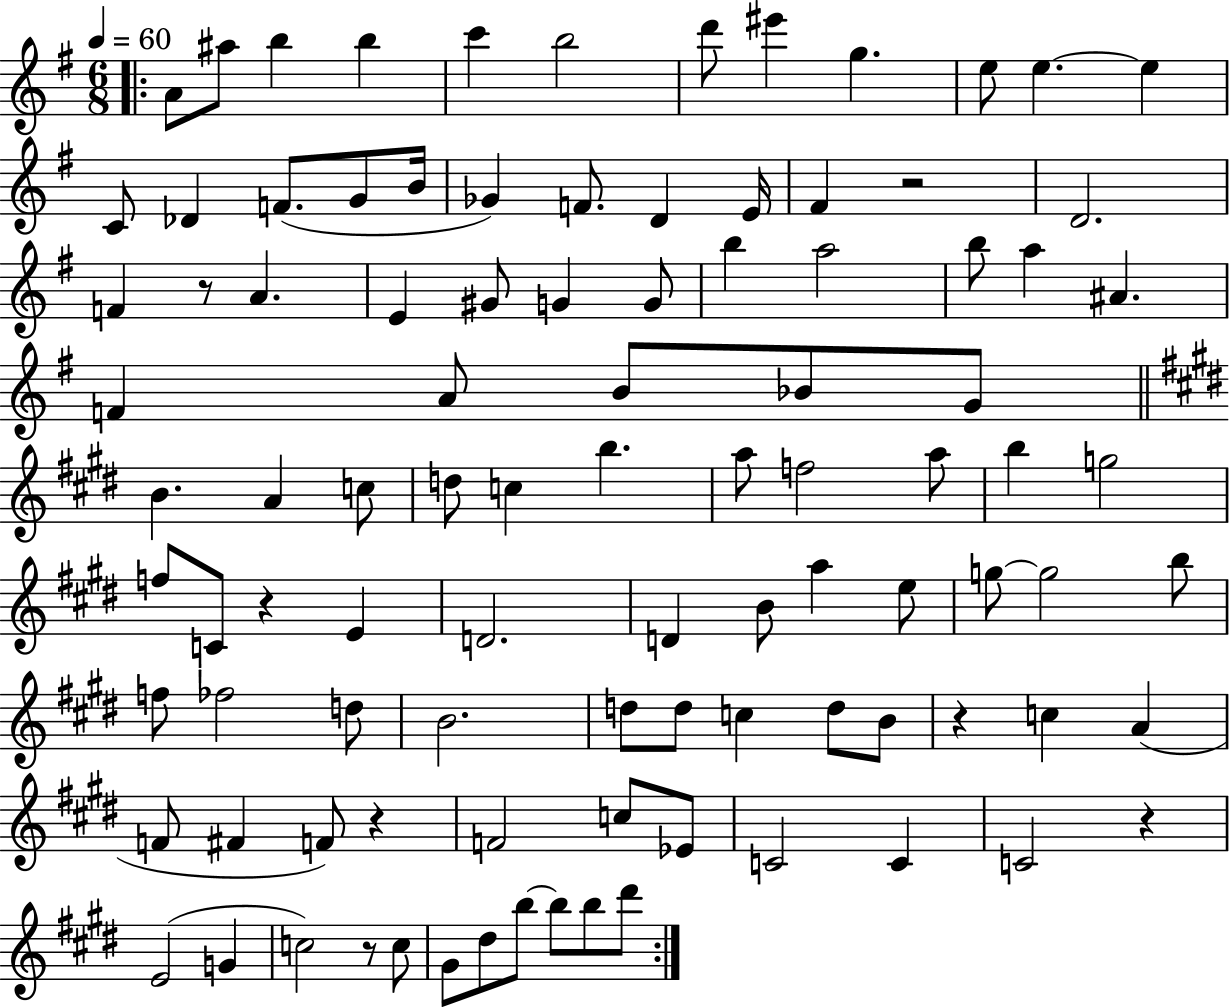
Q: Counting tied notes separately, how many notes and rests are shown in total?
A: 98